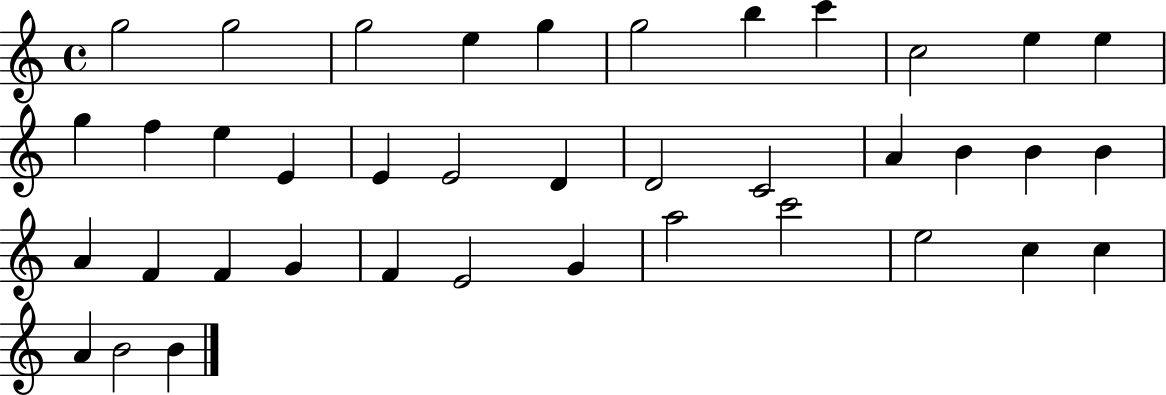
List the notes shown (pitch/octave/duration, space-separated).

G5/h G5/h G5/h E5/q G5/q G5/h B5/q C6/q C5/h E5/q E5/q G5/q F5/q E5/q E4/q E4/q E4/h D4/q D4/h C4/h A4/q B4/q B4/q B4/q A4/q F4/q F4/q G4/q F4/q E4/h G4/q A5/h C6/h E5/h C5/q C5/q A4/q B4/h B4/q